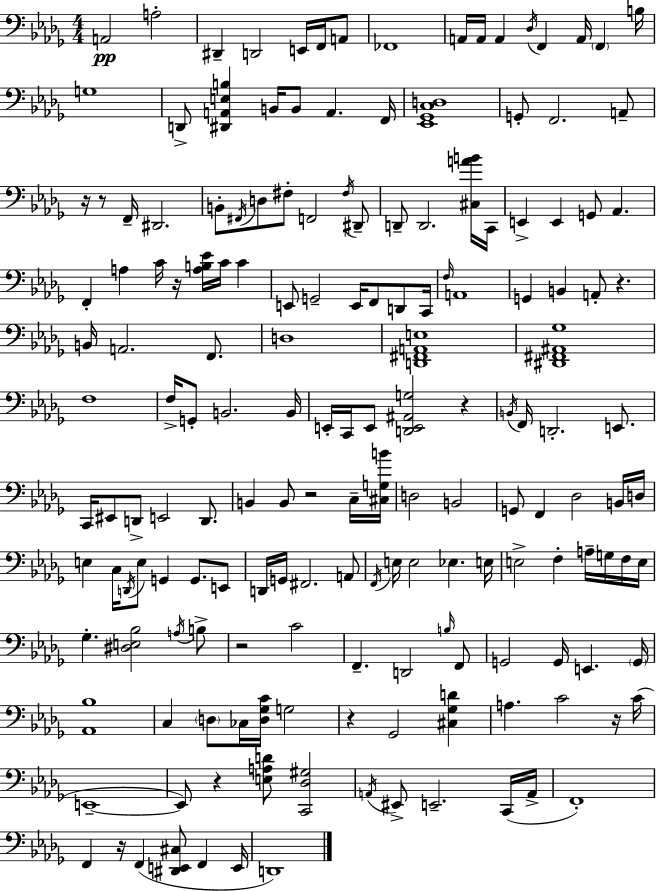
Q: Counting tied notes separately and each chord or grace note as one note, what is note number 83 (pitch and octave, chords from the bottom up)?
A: D2